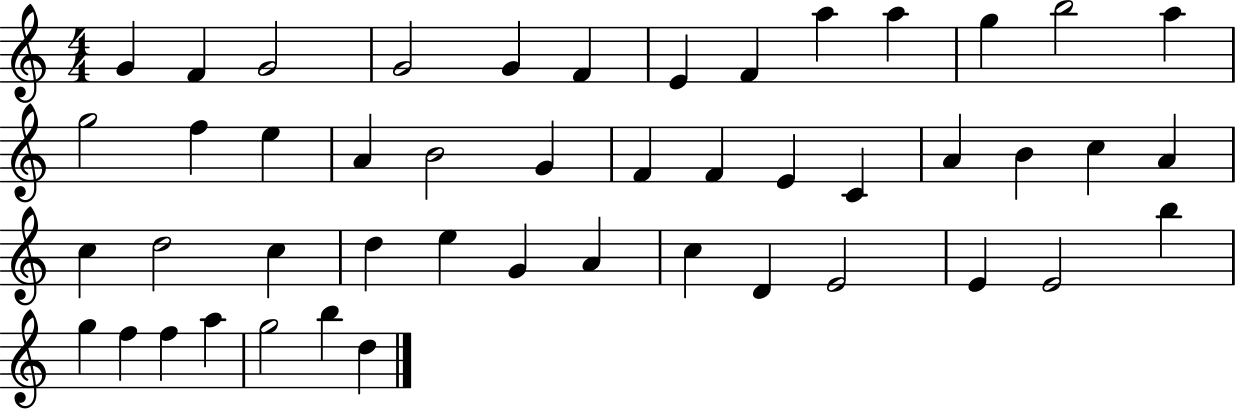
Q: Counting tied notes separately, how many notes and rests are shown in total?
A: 47